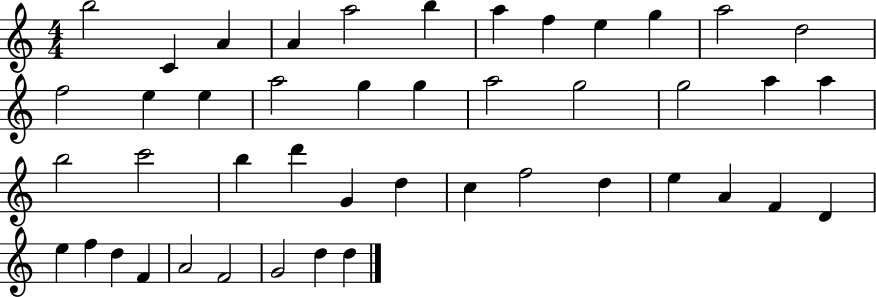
X:1
T:
M:4/4
L:1/8
K:C
b4 C2 A2 | A2 a4 b2 | a2 f2 e2 g2 | a4 d4 |
f4 e2 e2 | a4 g2 g2 | a4 g4 | g4 a2 a2 |
b4 c'4 | b2 d'2 G2 d2 | c2 f4 d2 | e2 A2 F2 D2 |
e2 f2 d2 F2 | A4 F4 | G4 d2 d2 |]